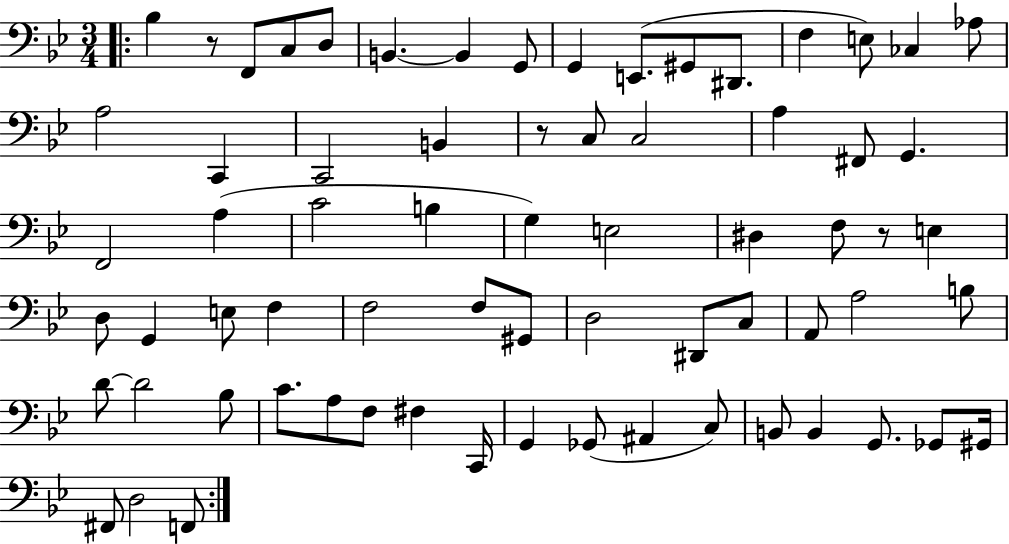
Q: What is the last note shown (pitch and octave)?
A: F2